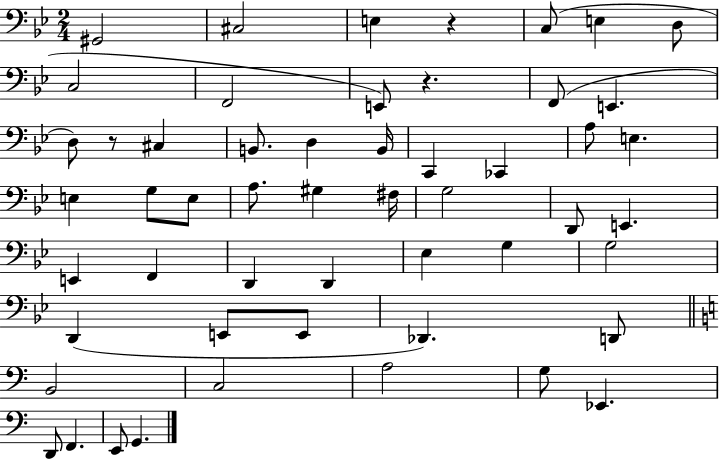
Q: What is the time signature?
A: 2/4